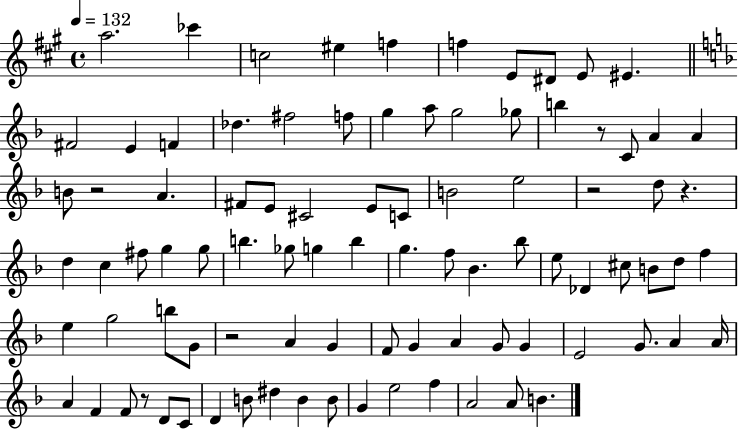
A5/h. Cb6/q C5/h E#5/q F5/q F5/q E4/e D#4/e E4/e E#4/q. F#4/h E4/q F4/q Db5/q. F#5/h F5/e G5/q A5/e G5/h Gb5/e B5/q R/e C4/e A4/q A4/q B4/e R/h A4/q. F#4/e E4/e C#4/h E4/e C4/e B4/h E5/h R/h D5/e R/q. D5/q C5/q F#5/e G5/q G5/e B5/q. Gb5/e G5/q B5/q G5/q. F5/e Bb4/q. Bb5/e E5/e Db4/q C#5/e B4/e D5/e F5/q E5/q G5/h B5/e G4/e R/h A4/q G4/q F4/e G4/q A4/q G4/e G4/q E4/h G4/e. A4/q A4/s A4/q F4/q F4/e R/e D4/e C4/e D4/q B4/e D#5/q B4/q B4/e G4/q E5/h F5/q A4/h A4/e B4/q.